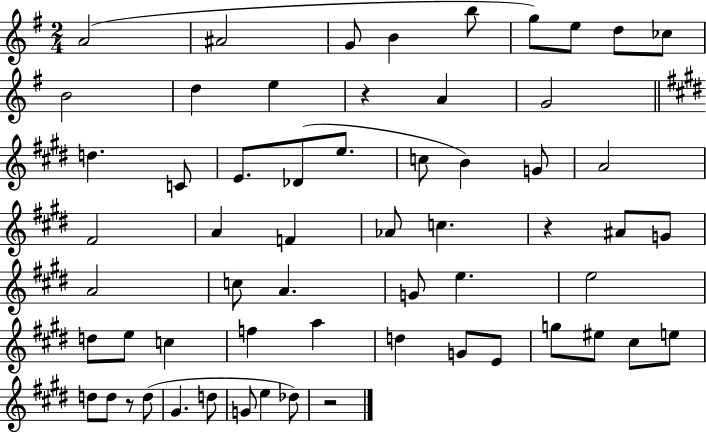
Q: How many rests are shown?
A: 4